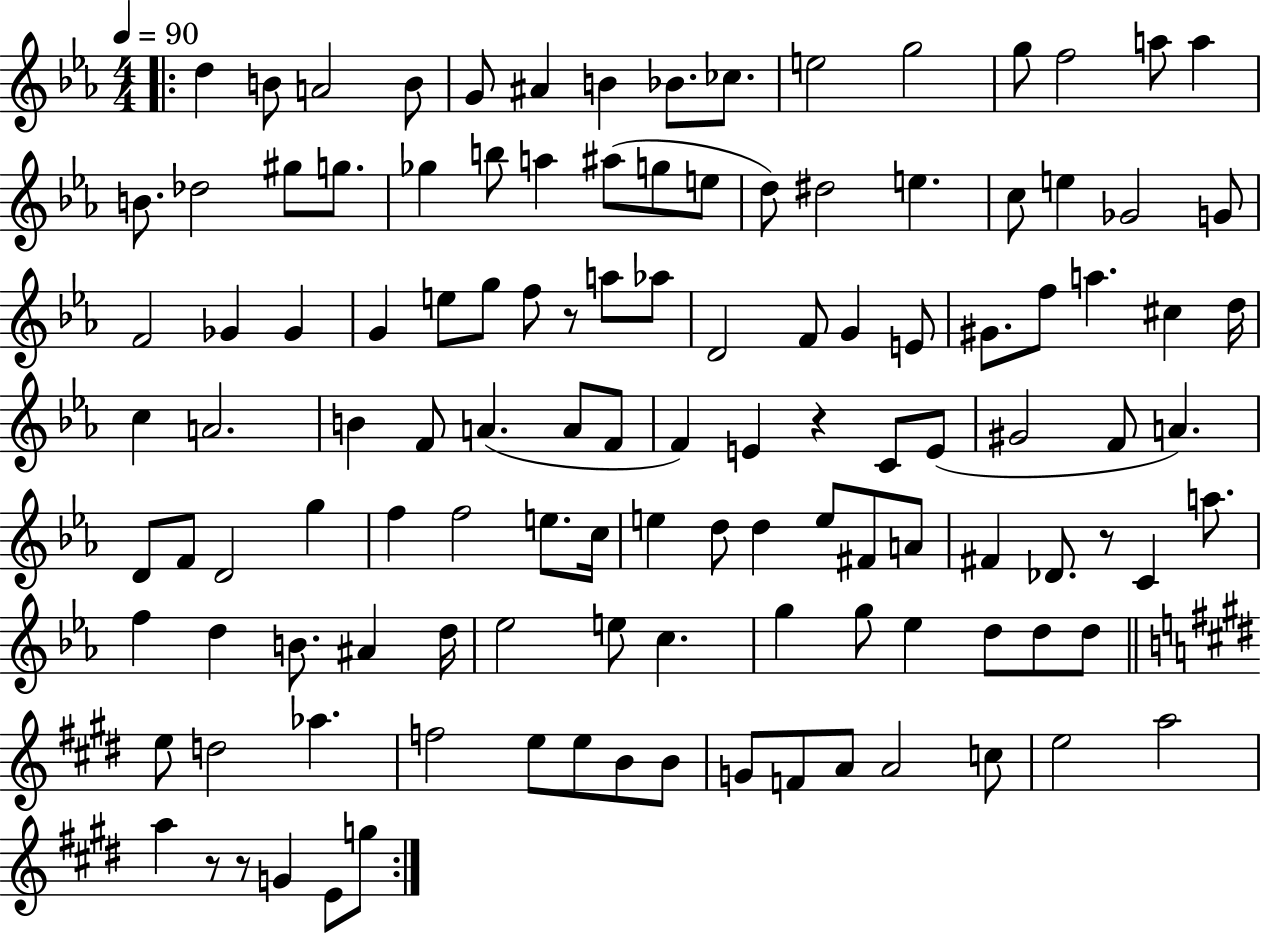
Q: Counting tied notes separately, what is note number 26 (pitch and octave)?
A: D5